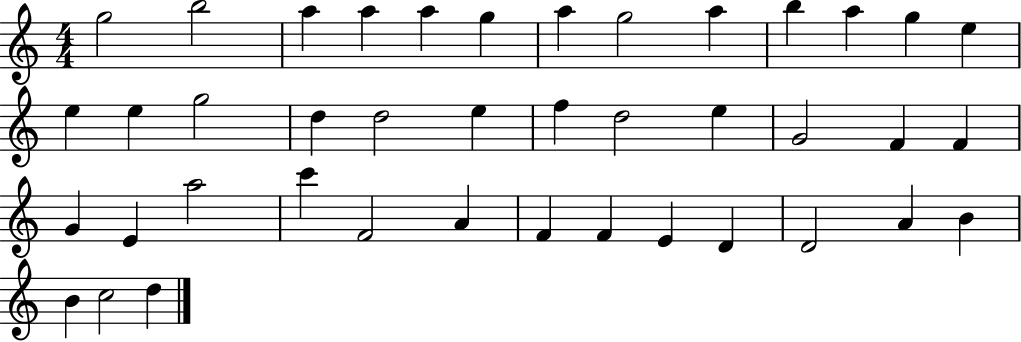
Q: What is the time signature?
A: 4/4